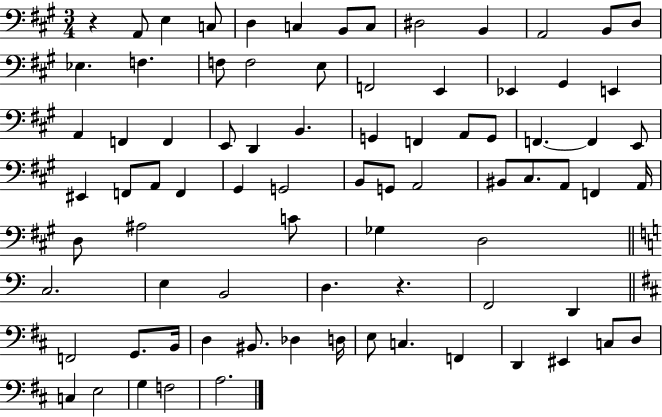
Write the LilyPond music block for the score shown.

{
  \clef bass
  \numericTimeSignature
  \time 3/4
  \key a \major
  r4 a,8 e4 c8 | d4 c4 b,8 c8 | dis2 b,4 | a,2 b,8 d8 | \break ees4. f4. | f8 f2 e8 | f,2 e,4 | ees,4 gis,4 e,4 | \break a,4 f,4 f,4 | e,8 d,4 b,4. | g,4 f,4 a,8 g,8 | f,4.~ f,4 e,8 | \break eis,4 f,8 a,8 f,4 | gis,4 g,2 | b,8 g,8 a,2 | bis,8 cis8. a,8 f,4 a,16 | \break d8 ais2 c'8 | ges4 d2 | \bar "||" \break \key c \major c2. | e4 b,2 | d4. r4. | f,2 d,4 | \break \bar "||" \break \key b \minor f,2 g,8. b,16 | d4 bis,8. des4 d16 | e8 c4. f,4 | d,4 eis,4 c8 d8 | \break c4 e2 | g4 f2 | a2. | \bar "|."
}